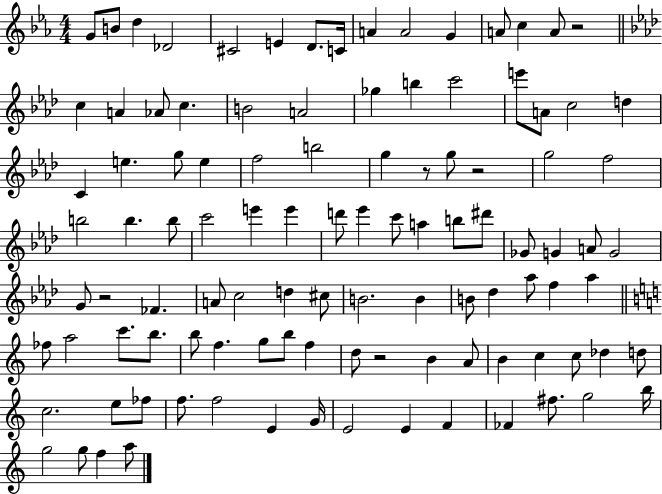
G4/e B4/e D5/q Db4/h C#4/h E4/q D4/e. C4/s A4/q A4/h G4/q A4/e C5/q A4/e R/h C5/q A4/q Ab4/e C5/q. B4/h A4/h Gb5/q B5/q C6/h E6/e A4/e C5/h D5/q C4/q E5/q. G5/e E5/q F5/h B5/h G5/q R/e G5/e R/h G5/h F5/h B5/h B5/q. B5/e C6/h E6/q E6/q D6/e Eb6/q C6/e A5/q B5/e D#6/e Gb4/e G4/q A4/e G4/h G4/e R/h Fb4/q. A4/e C5/h D5/q C#5/e B4/h. B4/q B4/e Db5/q Ab5/e F5/q Ab5/q Fb5/e A5/h C6/e. B5/e. B5/e F5/q. G5/e B5/e F5/q D5/e R/h B4/q A4/e B4/q C5/q C5/e Db5/q D5/e C5/h. E5/e Fb5/e F5/e. F5/h E4/q G4/s E4/h E4/q F4/q Fb4/q F#5/e. G5/h B5/s G5/h G5/e F5/q A5/e